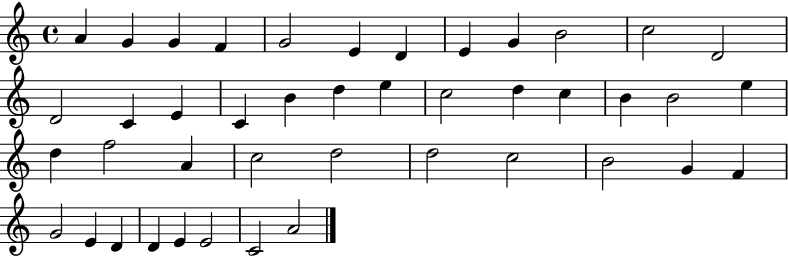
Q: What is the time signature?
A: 4/4